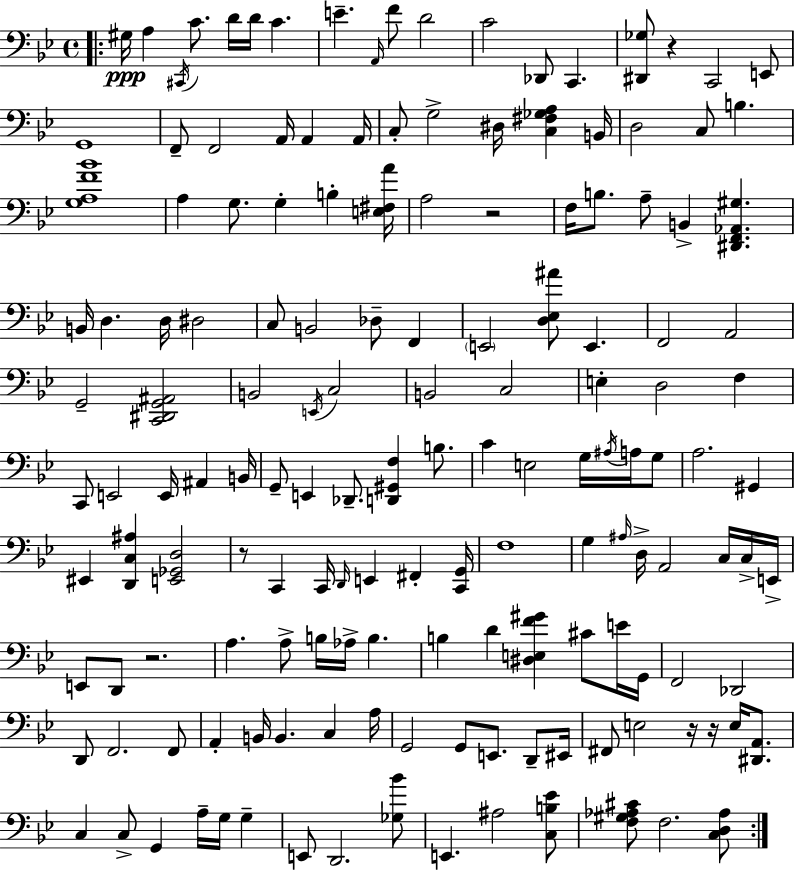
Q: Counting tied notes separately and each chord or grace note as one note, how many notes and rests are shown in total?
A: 154